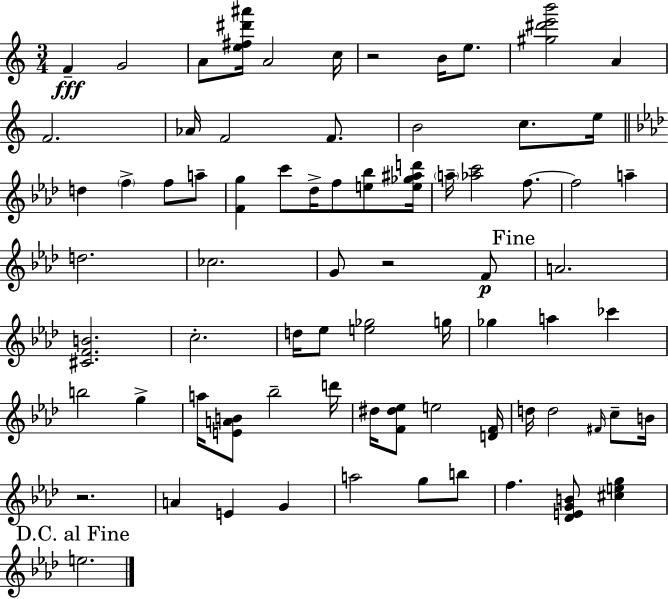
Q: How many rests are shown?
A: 3